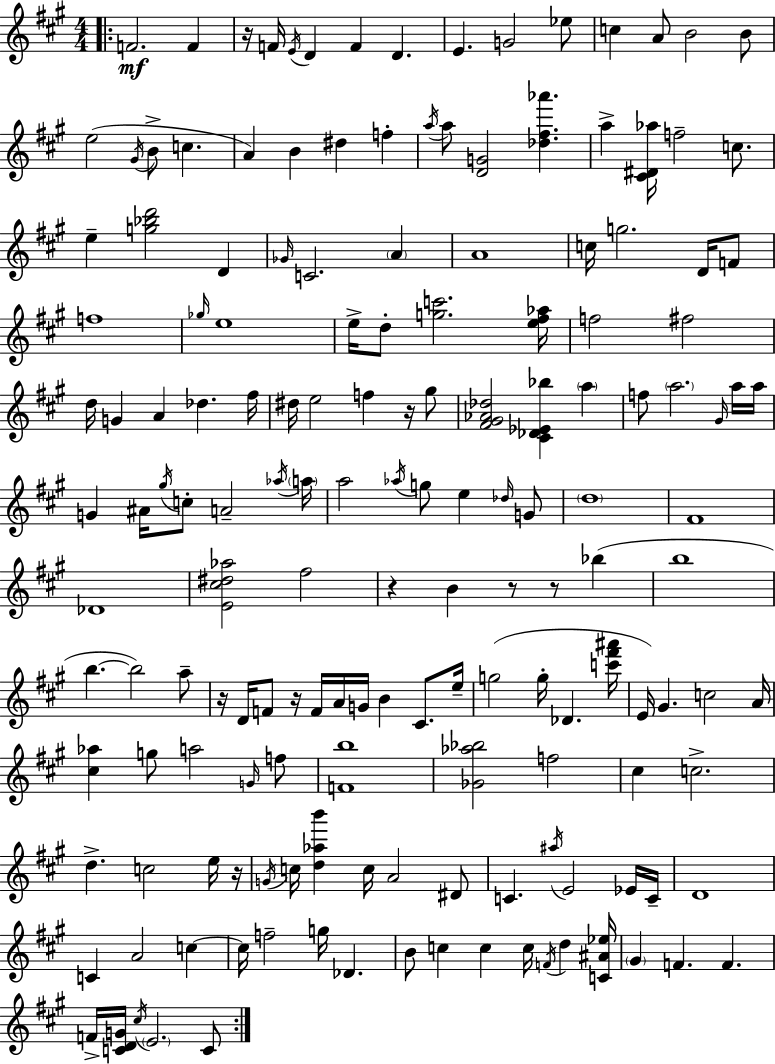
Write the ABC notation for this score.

X:1
T:
M:4/4
L:1/8
K:A
|: !mf!=F6 =F2 | z/2 =F/2 {/E/2} D2 =F2 D3 | E3 =G4 _e | =c2 A B4 B |
(e4 {/G/2} !accent!B =c3 | A2) B2 ^d2 .=f2 | {/a/2} a [D=G]4 [_df_a']3 | !accent!a2 [C^D_a]/2 !tenuto!=f4 =c3/2 |
!tenuto!e2 [=g_bd']4 D2 | {_G/2} =C6 A2 | A8 | =c/2 =g6 D/2 =F |
=f8 | {_g/2} e8 | !accent!e/2 .d [=g=c']6 [ef_a]/2 | =f4 ^f4 |
d/2 =G2 A2 _d3 f/2 | ^d/2 e4 =f2 z/2 g | [FG_A_d]4 [C_D_E_b]2 =a2 | =f a6 {G/2} a/2 a/2 |
=G2 ^A/2 {/^g/2} .=c !tenuto!=A4 {/_a/2} =a/2 | a4 {/_a/2} =g e2 {_d/2} =G | d8 | F8 |
_D8 | [Ec^d_a]4 f4 | z2 B2 z z (_b2 | b8 |
b3- b4) !tenuto!a | z/2 D/2 =F z/2 =F/2 A/2 =G/2 B2 C3/2 !tenuto!e/2 | (=g4 .=g/2 _D3 [=c'f'^a']/2 | E/2) G3 =c4 A/2 |
[c_a]2 =g =a4 {=G/2} =f | [=Fb]8 | [_G_a_b]4 =f4 | c2 !accent!=c6 |
!accent!d3 =c4 e/2 z/2 | {/=G/2} =c/2 [d_ab']2 =c/2 =A4 ^D | =C3 {/^a/2} E4 _E/2 !tenuto!=C/2 | D8 |
=C2 A4 =c2- | =c/2 !tenuto!=f4 =g/2 _D3 | B =c2 =c2 =c/2 {/=F/2} d2 [=C^A_e]/2 | G2 =F3 =F3 |
!accent!=F/2 [=CD=G]/2 {/^c/2} E6 =C :|